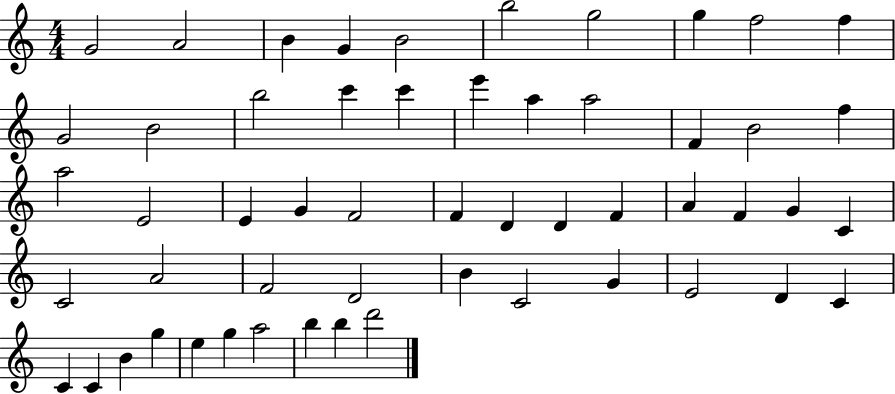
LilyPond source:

{
  \clef treble
  \numericTimeSignature
  \time 4/4
  \key c \major
  g'2 a'2 | b'4 g'4 b'2 | b''2 g''2 | g''4 f''2 f''4 | \break g'2 b'2 | b''2 c'''4 c'''4 | e'''4 a''4 a''2 | f'4 b'2 f''4 | \break a''2 e'2 | e'4 g'4 f'2 | f'4 d'4 d'4 f'4 | a'4 f'4 g'4 c'4 | \break c'2 a'2 | f'2 d'2 | b'4 c'2 g'4 | e'2 d'4 c'4 | \break c'4 c'4 b'4 g''4 | e''4 g''4 a''2 | b''4 b''4 d'''2 | \bar "|."
}